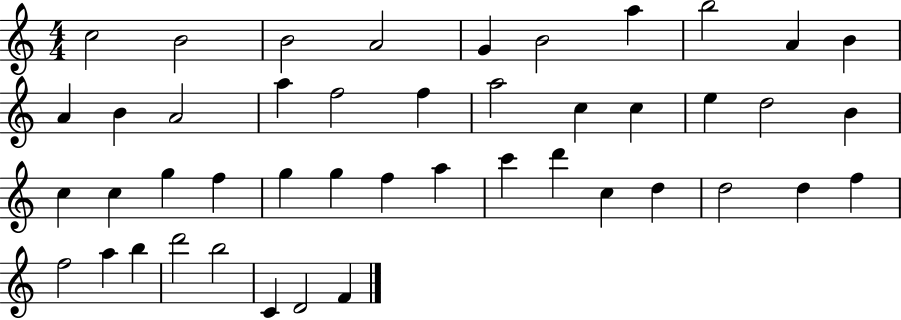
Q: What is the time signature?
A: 4/4